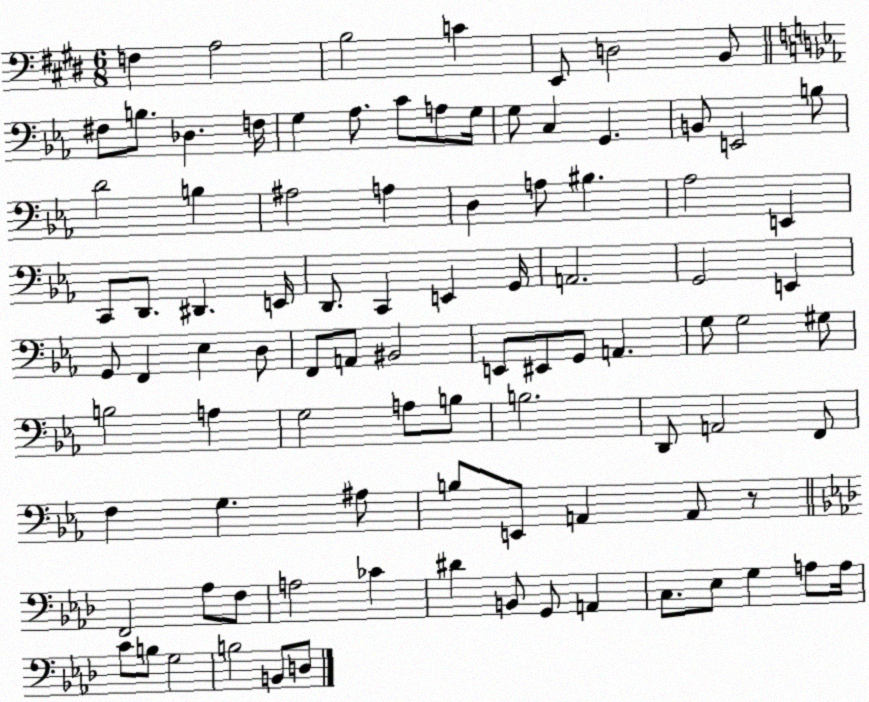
X:1
T:
M:6/8
L:1/8
K:E clef=bass
=F,2 A,4 | B,4 =C2 | E,, =D,4 B,, ||
K:Eb clef=bass
^F, =B,3/2 _D,3 =F,/2 | G,2 A,3/2 C =A, G,/2 | G, C,2 G,,3 | =B,, =E,,4 =B, |
D4 =B,2 | ^A,4 =A,2 | D,2 =A, ^B,3 | A,4 =E,,2 |
C,, D,,3/2 ^D,,3 =E,,/2 | D,,3/2 C,,2 =E,,2 G,,/2 | =A,,6 | G,,4 =E,,2 |
G,, F,,2 E,2 D, | F,, =A,, ^B,,4 | =E,, ^E,, G,, =A,,3 | G, G,4 ^G, |
=B,4 =A,2 | G,4 =A, =B, | =B,6 | D,, =A,,4 F,, |
F,2 G,3 ^A, | =B, =E,, =A,,2 =A,, z ||
K:Fm clef=bass
F,,4 A, F, | =A,4 _C2 | ^D2 =B,, G,, =A,,2 | C,3/2 E, G,2 =A, =A,/2 |
C =B, G,4 | =B,4 =B,, =D, |]